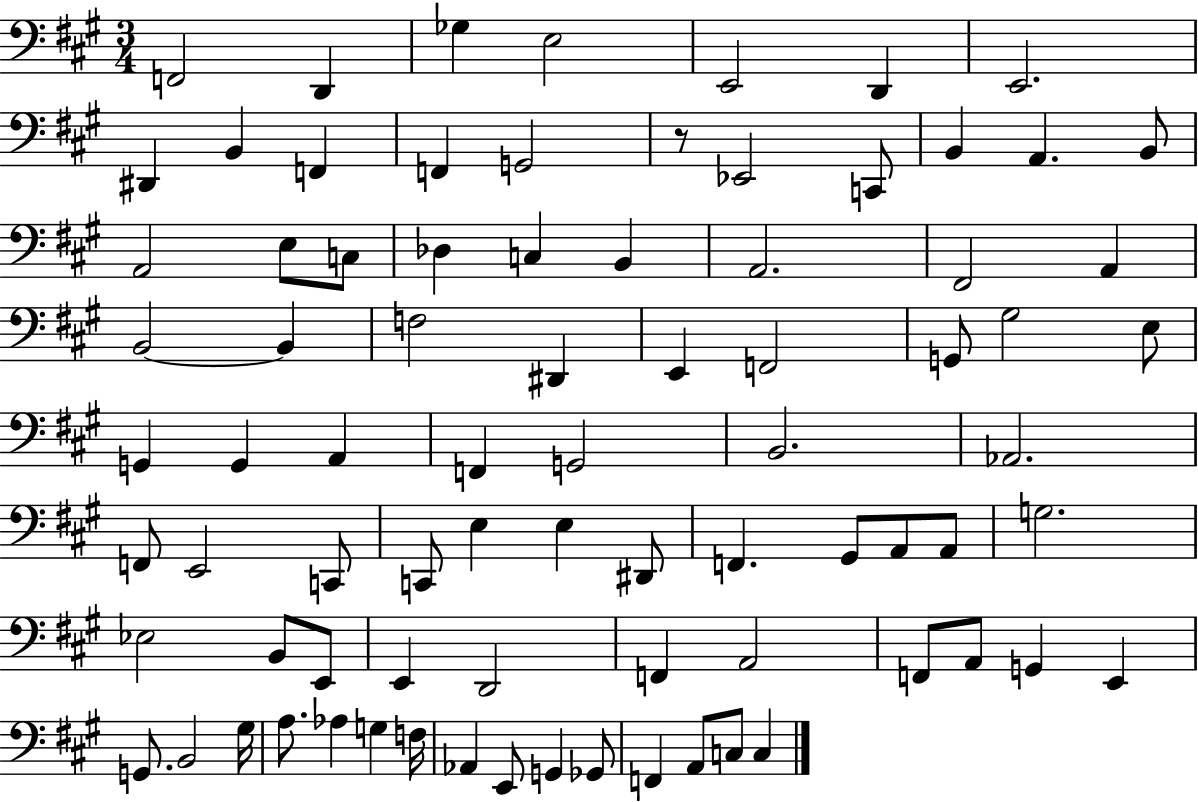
F2/h D2/q Gb3/q E3/h E2/h D2/q E2/h. D#2/q B2/q F2/q F2/q G2/h R/e Eb2/h C2/e B2/q A2/q. B2/e A2/h E3/e C3/e Db3/q C3/q B2/q A2/h. F#2/h A2/q B2/h B2/q F3/h D#2/q E2/q F2/h G2/e G#3/h E3/e G2/q G2/q A2/q F2/q G2/h B2/h. Ab2/h. F2/e E2/h C2/e C2/e E3/q E3/q D#2/e F2/q. G#2/e A2/e A2/e G3/h. Eb3/h B2/e E2/e E2/q D2/h F2/q A2/h F2/e A2/e G2/q E2/q G2/e. B2/h G#3/s A3/e. Ab3/q G3/q F3/s Ab2/q E2/e G2/q Gb2/e F2/q A2/e C3/e C3/q